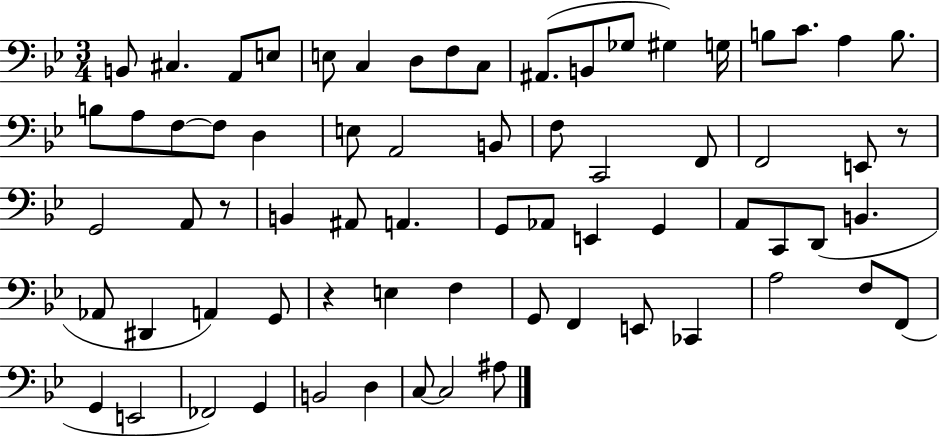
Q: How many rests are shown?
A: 3